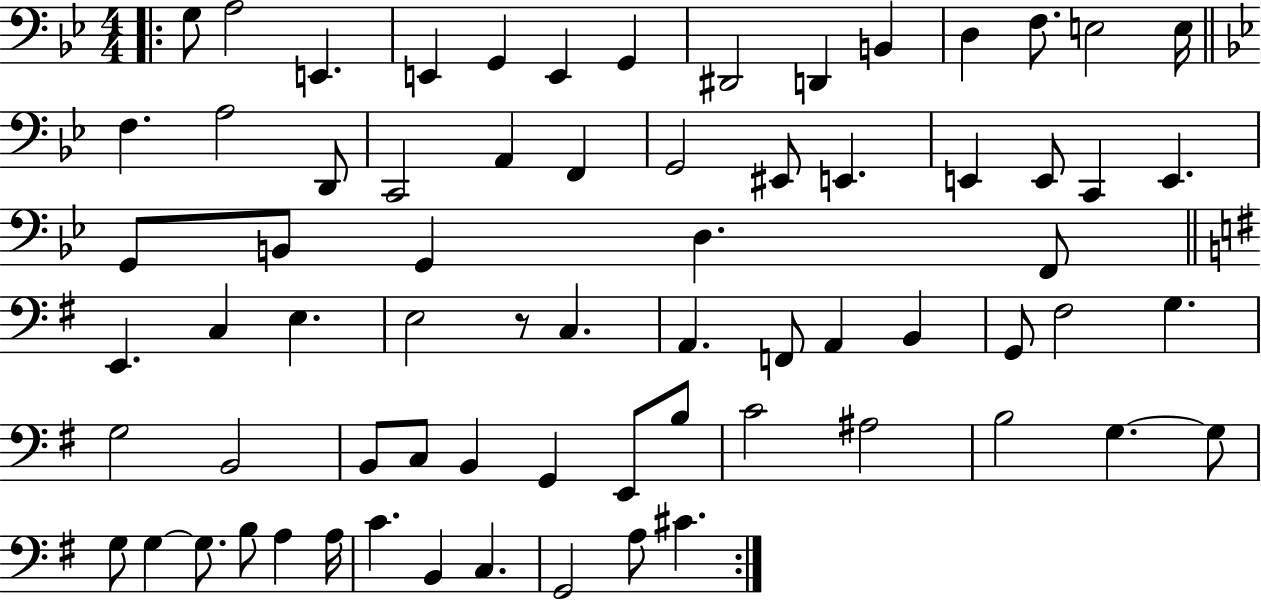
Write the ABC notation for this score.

X:1
T:
M:4/4
L:1/8
K:Bb clef=bass
|: G, A,4 =E,,3 | =E,,2 G,,2 =E,,2 G,,2 | ^D,,4 =D,,2 =B,,2 | D,2 F,3/2 =E,4 =E,/2 ||
K:Gm clef=bass
F,3 A,4 D,, | C,,4 A,,2 F,,2 | G,,4 ^E,, =E,,3 | =E,,2 =E,, C,,2 =E,,3 |
G,, =B,, G,,2 D,3 F,, ||
K:Em clef=bass
E,,3 C,2 E,3 | E,4 z C,3 | A,,3 =F,, A,,2 B,,2 | G,, F,4 G,3 |
G,4 B,,4 | B,, C, B,,2 G,,2 E,, B, | C4 ^A,4 | B,4 G,3- G, |
G, G,2- G,3/2 B, A,2 A,/2 | C3 B,,2 C,3 | G,,4 A, ^C3 :|